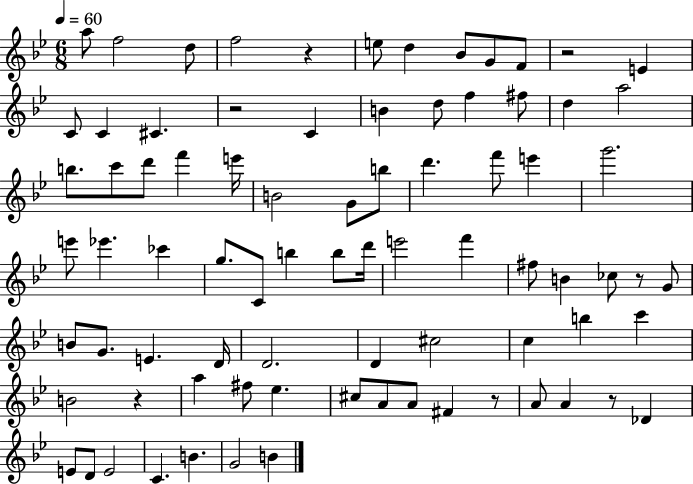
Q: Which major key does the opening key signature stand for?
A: Bb major